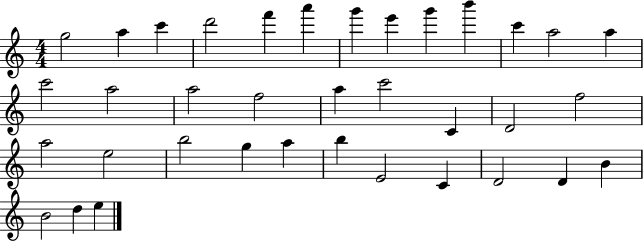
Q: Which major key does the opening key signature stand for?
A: C major